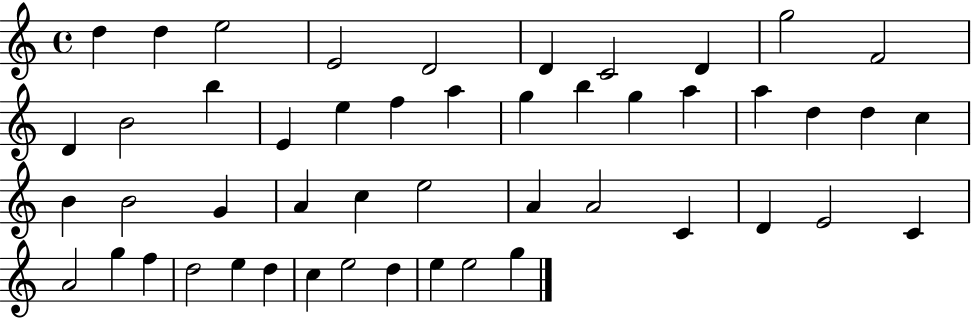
X:1
T:
M:C
L:1/8
K:C
d2 d2 e4 | E4 D4 | D2 C4 D2 | g4 F4 |
D2 B4 b2 | E2 e2 f2 a2 | g2 b2 g2 a2 | a2 d2 d2 c2 |
B2 B4 G2 | A2 c2 e4 | A2 A4 C2 | D2 E4 C2 |
A4 g2 f2 | d4 e2 d2 | c2 e4 d2 | e2 e4 g2 |]